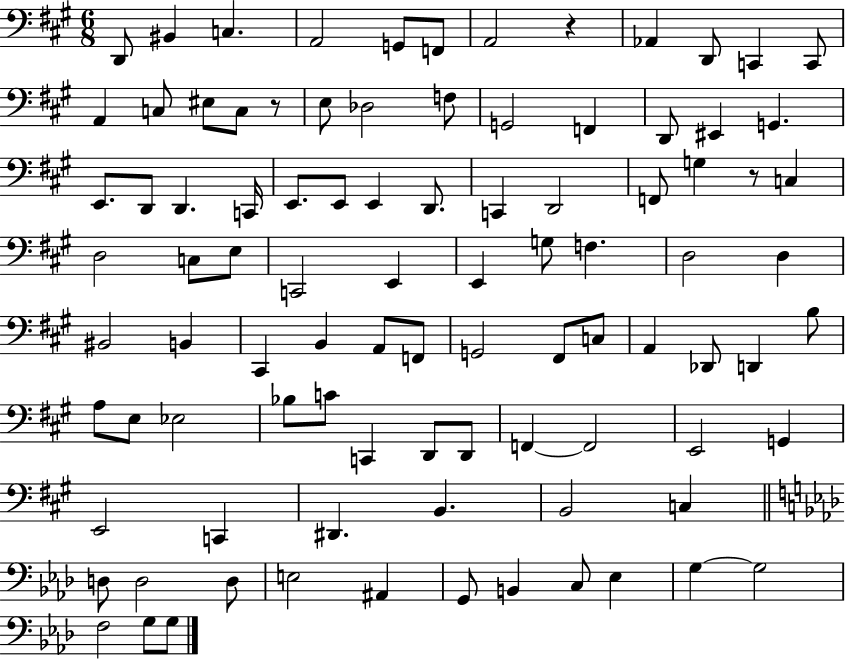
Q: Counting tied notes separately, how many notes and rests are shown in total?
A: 94